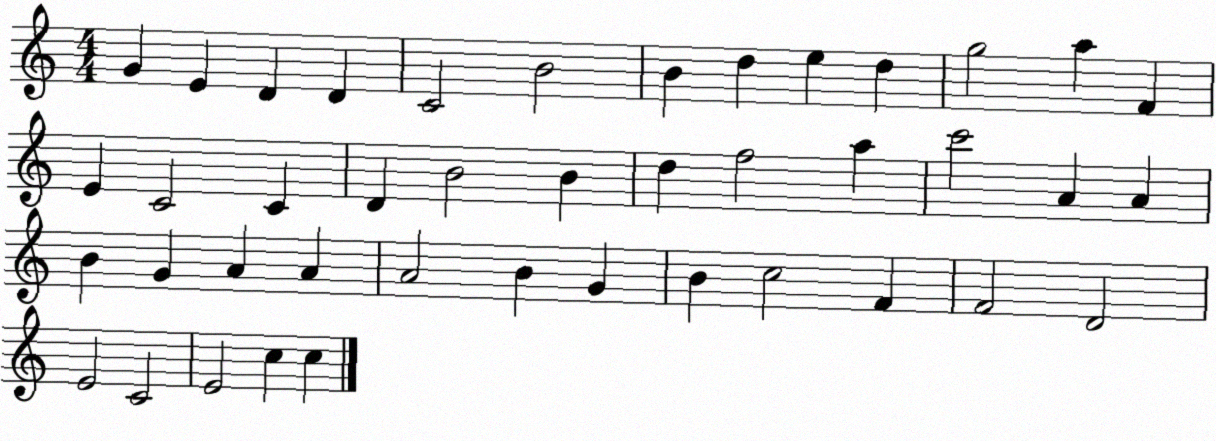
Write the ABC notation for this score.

X:1
T:
M:4/4
L:1/8
K:C
G2 E2 D2 D2 | C4 B4 | B2 d2 e2 d2 | g4 a2 F2 |
E2 C4 C2 | D2 B4 B2 | d2 f4 a2 | c'4 A2 A2 |
B2 G2 A2 A2 | A4 B2 G2 | B2 c4 F2 | F4 D4 |
E4 C4 | E4 c2 c2 |]